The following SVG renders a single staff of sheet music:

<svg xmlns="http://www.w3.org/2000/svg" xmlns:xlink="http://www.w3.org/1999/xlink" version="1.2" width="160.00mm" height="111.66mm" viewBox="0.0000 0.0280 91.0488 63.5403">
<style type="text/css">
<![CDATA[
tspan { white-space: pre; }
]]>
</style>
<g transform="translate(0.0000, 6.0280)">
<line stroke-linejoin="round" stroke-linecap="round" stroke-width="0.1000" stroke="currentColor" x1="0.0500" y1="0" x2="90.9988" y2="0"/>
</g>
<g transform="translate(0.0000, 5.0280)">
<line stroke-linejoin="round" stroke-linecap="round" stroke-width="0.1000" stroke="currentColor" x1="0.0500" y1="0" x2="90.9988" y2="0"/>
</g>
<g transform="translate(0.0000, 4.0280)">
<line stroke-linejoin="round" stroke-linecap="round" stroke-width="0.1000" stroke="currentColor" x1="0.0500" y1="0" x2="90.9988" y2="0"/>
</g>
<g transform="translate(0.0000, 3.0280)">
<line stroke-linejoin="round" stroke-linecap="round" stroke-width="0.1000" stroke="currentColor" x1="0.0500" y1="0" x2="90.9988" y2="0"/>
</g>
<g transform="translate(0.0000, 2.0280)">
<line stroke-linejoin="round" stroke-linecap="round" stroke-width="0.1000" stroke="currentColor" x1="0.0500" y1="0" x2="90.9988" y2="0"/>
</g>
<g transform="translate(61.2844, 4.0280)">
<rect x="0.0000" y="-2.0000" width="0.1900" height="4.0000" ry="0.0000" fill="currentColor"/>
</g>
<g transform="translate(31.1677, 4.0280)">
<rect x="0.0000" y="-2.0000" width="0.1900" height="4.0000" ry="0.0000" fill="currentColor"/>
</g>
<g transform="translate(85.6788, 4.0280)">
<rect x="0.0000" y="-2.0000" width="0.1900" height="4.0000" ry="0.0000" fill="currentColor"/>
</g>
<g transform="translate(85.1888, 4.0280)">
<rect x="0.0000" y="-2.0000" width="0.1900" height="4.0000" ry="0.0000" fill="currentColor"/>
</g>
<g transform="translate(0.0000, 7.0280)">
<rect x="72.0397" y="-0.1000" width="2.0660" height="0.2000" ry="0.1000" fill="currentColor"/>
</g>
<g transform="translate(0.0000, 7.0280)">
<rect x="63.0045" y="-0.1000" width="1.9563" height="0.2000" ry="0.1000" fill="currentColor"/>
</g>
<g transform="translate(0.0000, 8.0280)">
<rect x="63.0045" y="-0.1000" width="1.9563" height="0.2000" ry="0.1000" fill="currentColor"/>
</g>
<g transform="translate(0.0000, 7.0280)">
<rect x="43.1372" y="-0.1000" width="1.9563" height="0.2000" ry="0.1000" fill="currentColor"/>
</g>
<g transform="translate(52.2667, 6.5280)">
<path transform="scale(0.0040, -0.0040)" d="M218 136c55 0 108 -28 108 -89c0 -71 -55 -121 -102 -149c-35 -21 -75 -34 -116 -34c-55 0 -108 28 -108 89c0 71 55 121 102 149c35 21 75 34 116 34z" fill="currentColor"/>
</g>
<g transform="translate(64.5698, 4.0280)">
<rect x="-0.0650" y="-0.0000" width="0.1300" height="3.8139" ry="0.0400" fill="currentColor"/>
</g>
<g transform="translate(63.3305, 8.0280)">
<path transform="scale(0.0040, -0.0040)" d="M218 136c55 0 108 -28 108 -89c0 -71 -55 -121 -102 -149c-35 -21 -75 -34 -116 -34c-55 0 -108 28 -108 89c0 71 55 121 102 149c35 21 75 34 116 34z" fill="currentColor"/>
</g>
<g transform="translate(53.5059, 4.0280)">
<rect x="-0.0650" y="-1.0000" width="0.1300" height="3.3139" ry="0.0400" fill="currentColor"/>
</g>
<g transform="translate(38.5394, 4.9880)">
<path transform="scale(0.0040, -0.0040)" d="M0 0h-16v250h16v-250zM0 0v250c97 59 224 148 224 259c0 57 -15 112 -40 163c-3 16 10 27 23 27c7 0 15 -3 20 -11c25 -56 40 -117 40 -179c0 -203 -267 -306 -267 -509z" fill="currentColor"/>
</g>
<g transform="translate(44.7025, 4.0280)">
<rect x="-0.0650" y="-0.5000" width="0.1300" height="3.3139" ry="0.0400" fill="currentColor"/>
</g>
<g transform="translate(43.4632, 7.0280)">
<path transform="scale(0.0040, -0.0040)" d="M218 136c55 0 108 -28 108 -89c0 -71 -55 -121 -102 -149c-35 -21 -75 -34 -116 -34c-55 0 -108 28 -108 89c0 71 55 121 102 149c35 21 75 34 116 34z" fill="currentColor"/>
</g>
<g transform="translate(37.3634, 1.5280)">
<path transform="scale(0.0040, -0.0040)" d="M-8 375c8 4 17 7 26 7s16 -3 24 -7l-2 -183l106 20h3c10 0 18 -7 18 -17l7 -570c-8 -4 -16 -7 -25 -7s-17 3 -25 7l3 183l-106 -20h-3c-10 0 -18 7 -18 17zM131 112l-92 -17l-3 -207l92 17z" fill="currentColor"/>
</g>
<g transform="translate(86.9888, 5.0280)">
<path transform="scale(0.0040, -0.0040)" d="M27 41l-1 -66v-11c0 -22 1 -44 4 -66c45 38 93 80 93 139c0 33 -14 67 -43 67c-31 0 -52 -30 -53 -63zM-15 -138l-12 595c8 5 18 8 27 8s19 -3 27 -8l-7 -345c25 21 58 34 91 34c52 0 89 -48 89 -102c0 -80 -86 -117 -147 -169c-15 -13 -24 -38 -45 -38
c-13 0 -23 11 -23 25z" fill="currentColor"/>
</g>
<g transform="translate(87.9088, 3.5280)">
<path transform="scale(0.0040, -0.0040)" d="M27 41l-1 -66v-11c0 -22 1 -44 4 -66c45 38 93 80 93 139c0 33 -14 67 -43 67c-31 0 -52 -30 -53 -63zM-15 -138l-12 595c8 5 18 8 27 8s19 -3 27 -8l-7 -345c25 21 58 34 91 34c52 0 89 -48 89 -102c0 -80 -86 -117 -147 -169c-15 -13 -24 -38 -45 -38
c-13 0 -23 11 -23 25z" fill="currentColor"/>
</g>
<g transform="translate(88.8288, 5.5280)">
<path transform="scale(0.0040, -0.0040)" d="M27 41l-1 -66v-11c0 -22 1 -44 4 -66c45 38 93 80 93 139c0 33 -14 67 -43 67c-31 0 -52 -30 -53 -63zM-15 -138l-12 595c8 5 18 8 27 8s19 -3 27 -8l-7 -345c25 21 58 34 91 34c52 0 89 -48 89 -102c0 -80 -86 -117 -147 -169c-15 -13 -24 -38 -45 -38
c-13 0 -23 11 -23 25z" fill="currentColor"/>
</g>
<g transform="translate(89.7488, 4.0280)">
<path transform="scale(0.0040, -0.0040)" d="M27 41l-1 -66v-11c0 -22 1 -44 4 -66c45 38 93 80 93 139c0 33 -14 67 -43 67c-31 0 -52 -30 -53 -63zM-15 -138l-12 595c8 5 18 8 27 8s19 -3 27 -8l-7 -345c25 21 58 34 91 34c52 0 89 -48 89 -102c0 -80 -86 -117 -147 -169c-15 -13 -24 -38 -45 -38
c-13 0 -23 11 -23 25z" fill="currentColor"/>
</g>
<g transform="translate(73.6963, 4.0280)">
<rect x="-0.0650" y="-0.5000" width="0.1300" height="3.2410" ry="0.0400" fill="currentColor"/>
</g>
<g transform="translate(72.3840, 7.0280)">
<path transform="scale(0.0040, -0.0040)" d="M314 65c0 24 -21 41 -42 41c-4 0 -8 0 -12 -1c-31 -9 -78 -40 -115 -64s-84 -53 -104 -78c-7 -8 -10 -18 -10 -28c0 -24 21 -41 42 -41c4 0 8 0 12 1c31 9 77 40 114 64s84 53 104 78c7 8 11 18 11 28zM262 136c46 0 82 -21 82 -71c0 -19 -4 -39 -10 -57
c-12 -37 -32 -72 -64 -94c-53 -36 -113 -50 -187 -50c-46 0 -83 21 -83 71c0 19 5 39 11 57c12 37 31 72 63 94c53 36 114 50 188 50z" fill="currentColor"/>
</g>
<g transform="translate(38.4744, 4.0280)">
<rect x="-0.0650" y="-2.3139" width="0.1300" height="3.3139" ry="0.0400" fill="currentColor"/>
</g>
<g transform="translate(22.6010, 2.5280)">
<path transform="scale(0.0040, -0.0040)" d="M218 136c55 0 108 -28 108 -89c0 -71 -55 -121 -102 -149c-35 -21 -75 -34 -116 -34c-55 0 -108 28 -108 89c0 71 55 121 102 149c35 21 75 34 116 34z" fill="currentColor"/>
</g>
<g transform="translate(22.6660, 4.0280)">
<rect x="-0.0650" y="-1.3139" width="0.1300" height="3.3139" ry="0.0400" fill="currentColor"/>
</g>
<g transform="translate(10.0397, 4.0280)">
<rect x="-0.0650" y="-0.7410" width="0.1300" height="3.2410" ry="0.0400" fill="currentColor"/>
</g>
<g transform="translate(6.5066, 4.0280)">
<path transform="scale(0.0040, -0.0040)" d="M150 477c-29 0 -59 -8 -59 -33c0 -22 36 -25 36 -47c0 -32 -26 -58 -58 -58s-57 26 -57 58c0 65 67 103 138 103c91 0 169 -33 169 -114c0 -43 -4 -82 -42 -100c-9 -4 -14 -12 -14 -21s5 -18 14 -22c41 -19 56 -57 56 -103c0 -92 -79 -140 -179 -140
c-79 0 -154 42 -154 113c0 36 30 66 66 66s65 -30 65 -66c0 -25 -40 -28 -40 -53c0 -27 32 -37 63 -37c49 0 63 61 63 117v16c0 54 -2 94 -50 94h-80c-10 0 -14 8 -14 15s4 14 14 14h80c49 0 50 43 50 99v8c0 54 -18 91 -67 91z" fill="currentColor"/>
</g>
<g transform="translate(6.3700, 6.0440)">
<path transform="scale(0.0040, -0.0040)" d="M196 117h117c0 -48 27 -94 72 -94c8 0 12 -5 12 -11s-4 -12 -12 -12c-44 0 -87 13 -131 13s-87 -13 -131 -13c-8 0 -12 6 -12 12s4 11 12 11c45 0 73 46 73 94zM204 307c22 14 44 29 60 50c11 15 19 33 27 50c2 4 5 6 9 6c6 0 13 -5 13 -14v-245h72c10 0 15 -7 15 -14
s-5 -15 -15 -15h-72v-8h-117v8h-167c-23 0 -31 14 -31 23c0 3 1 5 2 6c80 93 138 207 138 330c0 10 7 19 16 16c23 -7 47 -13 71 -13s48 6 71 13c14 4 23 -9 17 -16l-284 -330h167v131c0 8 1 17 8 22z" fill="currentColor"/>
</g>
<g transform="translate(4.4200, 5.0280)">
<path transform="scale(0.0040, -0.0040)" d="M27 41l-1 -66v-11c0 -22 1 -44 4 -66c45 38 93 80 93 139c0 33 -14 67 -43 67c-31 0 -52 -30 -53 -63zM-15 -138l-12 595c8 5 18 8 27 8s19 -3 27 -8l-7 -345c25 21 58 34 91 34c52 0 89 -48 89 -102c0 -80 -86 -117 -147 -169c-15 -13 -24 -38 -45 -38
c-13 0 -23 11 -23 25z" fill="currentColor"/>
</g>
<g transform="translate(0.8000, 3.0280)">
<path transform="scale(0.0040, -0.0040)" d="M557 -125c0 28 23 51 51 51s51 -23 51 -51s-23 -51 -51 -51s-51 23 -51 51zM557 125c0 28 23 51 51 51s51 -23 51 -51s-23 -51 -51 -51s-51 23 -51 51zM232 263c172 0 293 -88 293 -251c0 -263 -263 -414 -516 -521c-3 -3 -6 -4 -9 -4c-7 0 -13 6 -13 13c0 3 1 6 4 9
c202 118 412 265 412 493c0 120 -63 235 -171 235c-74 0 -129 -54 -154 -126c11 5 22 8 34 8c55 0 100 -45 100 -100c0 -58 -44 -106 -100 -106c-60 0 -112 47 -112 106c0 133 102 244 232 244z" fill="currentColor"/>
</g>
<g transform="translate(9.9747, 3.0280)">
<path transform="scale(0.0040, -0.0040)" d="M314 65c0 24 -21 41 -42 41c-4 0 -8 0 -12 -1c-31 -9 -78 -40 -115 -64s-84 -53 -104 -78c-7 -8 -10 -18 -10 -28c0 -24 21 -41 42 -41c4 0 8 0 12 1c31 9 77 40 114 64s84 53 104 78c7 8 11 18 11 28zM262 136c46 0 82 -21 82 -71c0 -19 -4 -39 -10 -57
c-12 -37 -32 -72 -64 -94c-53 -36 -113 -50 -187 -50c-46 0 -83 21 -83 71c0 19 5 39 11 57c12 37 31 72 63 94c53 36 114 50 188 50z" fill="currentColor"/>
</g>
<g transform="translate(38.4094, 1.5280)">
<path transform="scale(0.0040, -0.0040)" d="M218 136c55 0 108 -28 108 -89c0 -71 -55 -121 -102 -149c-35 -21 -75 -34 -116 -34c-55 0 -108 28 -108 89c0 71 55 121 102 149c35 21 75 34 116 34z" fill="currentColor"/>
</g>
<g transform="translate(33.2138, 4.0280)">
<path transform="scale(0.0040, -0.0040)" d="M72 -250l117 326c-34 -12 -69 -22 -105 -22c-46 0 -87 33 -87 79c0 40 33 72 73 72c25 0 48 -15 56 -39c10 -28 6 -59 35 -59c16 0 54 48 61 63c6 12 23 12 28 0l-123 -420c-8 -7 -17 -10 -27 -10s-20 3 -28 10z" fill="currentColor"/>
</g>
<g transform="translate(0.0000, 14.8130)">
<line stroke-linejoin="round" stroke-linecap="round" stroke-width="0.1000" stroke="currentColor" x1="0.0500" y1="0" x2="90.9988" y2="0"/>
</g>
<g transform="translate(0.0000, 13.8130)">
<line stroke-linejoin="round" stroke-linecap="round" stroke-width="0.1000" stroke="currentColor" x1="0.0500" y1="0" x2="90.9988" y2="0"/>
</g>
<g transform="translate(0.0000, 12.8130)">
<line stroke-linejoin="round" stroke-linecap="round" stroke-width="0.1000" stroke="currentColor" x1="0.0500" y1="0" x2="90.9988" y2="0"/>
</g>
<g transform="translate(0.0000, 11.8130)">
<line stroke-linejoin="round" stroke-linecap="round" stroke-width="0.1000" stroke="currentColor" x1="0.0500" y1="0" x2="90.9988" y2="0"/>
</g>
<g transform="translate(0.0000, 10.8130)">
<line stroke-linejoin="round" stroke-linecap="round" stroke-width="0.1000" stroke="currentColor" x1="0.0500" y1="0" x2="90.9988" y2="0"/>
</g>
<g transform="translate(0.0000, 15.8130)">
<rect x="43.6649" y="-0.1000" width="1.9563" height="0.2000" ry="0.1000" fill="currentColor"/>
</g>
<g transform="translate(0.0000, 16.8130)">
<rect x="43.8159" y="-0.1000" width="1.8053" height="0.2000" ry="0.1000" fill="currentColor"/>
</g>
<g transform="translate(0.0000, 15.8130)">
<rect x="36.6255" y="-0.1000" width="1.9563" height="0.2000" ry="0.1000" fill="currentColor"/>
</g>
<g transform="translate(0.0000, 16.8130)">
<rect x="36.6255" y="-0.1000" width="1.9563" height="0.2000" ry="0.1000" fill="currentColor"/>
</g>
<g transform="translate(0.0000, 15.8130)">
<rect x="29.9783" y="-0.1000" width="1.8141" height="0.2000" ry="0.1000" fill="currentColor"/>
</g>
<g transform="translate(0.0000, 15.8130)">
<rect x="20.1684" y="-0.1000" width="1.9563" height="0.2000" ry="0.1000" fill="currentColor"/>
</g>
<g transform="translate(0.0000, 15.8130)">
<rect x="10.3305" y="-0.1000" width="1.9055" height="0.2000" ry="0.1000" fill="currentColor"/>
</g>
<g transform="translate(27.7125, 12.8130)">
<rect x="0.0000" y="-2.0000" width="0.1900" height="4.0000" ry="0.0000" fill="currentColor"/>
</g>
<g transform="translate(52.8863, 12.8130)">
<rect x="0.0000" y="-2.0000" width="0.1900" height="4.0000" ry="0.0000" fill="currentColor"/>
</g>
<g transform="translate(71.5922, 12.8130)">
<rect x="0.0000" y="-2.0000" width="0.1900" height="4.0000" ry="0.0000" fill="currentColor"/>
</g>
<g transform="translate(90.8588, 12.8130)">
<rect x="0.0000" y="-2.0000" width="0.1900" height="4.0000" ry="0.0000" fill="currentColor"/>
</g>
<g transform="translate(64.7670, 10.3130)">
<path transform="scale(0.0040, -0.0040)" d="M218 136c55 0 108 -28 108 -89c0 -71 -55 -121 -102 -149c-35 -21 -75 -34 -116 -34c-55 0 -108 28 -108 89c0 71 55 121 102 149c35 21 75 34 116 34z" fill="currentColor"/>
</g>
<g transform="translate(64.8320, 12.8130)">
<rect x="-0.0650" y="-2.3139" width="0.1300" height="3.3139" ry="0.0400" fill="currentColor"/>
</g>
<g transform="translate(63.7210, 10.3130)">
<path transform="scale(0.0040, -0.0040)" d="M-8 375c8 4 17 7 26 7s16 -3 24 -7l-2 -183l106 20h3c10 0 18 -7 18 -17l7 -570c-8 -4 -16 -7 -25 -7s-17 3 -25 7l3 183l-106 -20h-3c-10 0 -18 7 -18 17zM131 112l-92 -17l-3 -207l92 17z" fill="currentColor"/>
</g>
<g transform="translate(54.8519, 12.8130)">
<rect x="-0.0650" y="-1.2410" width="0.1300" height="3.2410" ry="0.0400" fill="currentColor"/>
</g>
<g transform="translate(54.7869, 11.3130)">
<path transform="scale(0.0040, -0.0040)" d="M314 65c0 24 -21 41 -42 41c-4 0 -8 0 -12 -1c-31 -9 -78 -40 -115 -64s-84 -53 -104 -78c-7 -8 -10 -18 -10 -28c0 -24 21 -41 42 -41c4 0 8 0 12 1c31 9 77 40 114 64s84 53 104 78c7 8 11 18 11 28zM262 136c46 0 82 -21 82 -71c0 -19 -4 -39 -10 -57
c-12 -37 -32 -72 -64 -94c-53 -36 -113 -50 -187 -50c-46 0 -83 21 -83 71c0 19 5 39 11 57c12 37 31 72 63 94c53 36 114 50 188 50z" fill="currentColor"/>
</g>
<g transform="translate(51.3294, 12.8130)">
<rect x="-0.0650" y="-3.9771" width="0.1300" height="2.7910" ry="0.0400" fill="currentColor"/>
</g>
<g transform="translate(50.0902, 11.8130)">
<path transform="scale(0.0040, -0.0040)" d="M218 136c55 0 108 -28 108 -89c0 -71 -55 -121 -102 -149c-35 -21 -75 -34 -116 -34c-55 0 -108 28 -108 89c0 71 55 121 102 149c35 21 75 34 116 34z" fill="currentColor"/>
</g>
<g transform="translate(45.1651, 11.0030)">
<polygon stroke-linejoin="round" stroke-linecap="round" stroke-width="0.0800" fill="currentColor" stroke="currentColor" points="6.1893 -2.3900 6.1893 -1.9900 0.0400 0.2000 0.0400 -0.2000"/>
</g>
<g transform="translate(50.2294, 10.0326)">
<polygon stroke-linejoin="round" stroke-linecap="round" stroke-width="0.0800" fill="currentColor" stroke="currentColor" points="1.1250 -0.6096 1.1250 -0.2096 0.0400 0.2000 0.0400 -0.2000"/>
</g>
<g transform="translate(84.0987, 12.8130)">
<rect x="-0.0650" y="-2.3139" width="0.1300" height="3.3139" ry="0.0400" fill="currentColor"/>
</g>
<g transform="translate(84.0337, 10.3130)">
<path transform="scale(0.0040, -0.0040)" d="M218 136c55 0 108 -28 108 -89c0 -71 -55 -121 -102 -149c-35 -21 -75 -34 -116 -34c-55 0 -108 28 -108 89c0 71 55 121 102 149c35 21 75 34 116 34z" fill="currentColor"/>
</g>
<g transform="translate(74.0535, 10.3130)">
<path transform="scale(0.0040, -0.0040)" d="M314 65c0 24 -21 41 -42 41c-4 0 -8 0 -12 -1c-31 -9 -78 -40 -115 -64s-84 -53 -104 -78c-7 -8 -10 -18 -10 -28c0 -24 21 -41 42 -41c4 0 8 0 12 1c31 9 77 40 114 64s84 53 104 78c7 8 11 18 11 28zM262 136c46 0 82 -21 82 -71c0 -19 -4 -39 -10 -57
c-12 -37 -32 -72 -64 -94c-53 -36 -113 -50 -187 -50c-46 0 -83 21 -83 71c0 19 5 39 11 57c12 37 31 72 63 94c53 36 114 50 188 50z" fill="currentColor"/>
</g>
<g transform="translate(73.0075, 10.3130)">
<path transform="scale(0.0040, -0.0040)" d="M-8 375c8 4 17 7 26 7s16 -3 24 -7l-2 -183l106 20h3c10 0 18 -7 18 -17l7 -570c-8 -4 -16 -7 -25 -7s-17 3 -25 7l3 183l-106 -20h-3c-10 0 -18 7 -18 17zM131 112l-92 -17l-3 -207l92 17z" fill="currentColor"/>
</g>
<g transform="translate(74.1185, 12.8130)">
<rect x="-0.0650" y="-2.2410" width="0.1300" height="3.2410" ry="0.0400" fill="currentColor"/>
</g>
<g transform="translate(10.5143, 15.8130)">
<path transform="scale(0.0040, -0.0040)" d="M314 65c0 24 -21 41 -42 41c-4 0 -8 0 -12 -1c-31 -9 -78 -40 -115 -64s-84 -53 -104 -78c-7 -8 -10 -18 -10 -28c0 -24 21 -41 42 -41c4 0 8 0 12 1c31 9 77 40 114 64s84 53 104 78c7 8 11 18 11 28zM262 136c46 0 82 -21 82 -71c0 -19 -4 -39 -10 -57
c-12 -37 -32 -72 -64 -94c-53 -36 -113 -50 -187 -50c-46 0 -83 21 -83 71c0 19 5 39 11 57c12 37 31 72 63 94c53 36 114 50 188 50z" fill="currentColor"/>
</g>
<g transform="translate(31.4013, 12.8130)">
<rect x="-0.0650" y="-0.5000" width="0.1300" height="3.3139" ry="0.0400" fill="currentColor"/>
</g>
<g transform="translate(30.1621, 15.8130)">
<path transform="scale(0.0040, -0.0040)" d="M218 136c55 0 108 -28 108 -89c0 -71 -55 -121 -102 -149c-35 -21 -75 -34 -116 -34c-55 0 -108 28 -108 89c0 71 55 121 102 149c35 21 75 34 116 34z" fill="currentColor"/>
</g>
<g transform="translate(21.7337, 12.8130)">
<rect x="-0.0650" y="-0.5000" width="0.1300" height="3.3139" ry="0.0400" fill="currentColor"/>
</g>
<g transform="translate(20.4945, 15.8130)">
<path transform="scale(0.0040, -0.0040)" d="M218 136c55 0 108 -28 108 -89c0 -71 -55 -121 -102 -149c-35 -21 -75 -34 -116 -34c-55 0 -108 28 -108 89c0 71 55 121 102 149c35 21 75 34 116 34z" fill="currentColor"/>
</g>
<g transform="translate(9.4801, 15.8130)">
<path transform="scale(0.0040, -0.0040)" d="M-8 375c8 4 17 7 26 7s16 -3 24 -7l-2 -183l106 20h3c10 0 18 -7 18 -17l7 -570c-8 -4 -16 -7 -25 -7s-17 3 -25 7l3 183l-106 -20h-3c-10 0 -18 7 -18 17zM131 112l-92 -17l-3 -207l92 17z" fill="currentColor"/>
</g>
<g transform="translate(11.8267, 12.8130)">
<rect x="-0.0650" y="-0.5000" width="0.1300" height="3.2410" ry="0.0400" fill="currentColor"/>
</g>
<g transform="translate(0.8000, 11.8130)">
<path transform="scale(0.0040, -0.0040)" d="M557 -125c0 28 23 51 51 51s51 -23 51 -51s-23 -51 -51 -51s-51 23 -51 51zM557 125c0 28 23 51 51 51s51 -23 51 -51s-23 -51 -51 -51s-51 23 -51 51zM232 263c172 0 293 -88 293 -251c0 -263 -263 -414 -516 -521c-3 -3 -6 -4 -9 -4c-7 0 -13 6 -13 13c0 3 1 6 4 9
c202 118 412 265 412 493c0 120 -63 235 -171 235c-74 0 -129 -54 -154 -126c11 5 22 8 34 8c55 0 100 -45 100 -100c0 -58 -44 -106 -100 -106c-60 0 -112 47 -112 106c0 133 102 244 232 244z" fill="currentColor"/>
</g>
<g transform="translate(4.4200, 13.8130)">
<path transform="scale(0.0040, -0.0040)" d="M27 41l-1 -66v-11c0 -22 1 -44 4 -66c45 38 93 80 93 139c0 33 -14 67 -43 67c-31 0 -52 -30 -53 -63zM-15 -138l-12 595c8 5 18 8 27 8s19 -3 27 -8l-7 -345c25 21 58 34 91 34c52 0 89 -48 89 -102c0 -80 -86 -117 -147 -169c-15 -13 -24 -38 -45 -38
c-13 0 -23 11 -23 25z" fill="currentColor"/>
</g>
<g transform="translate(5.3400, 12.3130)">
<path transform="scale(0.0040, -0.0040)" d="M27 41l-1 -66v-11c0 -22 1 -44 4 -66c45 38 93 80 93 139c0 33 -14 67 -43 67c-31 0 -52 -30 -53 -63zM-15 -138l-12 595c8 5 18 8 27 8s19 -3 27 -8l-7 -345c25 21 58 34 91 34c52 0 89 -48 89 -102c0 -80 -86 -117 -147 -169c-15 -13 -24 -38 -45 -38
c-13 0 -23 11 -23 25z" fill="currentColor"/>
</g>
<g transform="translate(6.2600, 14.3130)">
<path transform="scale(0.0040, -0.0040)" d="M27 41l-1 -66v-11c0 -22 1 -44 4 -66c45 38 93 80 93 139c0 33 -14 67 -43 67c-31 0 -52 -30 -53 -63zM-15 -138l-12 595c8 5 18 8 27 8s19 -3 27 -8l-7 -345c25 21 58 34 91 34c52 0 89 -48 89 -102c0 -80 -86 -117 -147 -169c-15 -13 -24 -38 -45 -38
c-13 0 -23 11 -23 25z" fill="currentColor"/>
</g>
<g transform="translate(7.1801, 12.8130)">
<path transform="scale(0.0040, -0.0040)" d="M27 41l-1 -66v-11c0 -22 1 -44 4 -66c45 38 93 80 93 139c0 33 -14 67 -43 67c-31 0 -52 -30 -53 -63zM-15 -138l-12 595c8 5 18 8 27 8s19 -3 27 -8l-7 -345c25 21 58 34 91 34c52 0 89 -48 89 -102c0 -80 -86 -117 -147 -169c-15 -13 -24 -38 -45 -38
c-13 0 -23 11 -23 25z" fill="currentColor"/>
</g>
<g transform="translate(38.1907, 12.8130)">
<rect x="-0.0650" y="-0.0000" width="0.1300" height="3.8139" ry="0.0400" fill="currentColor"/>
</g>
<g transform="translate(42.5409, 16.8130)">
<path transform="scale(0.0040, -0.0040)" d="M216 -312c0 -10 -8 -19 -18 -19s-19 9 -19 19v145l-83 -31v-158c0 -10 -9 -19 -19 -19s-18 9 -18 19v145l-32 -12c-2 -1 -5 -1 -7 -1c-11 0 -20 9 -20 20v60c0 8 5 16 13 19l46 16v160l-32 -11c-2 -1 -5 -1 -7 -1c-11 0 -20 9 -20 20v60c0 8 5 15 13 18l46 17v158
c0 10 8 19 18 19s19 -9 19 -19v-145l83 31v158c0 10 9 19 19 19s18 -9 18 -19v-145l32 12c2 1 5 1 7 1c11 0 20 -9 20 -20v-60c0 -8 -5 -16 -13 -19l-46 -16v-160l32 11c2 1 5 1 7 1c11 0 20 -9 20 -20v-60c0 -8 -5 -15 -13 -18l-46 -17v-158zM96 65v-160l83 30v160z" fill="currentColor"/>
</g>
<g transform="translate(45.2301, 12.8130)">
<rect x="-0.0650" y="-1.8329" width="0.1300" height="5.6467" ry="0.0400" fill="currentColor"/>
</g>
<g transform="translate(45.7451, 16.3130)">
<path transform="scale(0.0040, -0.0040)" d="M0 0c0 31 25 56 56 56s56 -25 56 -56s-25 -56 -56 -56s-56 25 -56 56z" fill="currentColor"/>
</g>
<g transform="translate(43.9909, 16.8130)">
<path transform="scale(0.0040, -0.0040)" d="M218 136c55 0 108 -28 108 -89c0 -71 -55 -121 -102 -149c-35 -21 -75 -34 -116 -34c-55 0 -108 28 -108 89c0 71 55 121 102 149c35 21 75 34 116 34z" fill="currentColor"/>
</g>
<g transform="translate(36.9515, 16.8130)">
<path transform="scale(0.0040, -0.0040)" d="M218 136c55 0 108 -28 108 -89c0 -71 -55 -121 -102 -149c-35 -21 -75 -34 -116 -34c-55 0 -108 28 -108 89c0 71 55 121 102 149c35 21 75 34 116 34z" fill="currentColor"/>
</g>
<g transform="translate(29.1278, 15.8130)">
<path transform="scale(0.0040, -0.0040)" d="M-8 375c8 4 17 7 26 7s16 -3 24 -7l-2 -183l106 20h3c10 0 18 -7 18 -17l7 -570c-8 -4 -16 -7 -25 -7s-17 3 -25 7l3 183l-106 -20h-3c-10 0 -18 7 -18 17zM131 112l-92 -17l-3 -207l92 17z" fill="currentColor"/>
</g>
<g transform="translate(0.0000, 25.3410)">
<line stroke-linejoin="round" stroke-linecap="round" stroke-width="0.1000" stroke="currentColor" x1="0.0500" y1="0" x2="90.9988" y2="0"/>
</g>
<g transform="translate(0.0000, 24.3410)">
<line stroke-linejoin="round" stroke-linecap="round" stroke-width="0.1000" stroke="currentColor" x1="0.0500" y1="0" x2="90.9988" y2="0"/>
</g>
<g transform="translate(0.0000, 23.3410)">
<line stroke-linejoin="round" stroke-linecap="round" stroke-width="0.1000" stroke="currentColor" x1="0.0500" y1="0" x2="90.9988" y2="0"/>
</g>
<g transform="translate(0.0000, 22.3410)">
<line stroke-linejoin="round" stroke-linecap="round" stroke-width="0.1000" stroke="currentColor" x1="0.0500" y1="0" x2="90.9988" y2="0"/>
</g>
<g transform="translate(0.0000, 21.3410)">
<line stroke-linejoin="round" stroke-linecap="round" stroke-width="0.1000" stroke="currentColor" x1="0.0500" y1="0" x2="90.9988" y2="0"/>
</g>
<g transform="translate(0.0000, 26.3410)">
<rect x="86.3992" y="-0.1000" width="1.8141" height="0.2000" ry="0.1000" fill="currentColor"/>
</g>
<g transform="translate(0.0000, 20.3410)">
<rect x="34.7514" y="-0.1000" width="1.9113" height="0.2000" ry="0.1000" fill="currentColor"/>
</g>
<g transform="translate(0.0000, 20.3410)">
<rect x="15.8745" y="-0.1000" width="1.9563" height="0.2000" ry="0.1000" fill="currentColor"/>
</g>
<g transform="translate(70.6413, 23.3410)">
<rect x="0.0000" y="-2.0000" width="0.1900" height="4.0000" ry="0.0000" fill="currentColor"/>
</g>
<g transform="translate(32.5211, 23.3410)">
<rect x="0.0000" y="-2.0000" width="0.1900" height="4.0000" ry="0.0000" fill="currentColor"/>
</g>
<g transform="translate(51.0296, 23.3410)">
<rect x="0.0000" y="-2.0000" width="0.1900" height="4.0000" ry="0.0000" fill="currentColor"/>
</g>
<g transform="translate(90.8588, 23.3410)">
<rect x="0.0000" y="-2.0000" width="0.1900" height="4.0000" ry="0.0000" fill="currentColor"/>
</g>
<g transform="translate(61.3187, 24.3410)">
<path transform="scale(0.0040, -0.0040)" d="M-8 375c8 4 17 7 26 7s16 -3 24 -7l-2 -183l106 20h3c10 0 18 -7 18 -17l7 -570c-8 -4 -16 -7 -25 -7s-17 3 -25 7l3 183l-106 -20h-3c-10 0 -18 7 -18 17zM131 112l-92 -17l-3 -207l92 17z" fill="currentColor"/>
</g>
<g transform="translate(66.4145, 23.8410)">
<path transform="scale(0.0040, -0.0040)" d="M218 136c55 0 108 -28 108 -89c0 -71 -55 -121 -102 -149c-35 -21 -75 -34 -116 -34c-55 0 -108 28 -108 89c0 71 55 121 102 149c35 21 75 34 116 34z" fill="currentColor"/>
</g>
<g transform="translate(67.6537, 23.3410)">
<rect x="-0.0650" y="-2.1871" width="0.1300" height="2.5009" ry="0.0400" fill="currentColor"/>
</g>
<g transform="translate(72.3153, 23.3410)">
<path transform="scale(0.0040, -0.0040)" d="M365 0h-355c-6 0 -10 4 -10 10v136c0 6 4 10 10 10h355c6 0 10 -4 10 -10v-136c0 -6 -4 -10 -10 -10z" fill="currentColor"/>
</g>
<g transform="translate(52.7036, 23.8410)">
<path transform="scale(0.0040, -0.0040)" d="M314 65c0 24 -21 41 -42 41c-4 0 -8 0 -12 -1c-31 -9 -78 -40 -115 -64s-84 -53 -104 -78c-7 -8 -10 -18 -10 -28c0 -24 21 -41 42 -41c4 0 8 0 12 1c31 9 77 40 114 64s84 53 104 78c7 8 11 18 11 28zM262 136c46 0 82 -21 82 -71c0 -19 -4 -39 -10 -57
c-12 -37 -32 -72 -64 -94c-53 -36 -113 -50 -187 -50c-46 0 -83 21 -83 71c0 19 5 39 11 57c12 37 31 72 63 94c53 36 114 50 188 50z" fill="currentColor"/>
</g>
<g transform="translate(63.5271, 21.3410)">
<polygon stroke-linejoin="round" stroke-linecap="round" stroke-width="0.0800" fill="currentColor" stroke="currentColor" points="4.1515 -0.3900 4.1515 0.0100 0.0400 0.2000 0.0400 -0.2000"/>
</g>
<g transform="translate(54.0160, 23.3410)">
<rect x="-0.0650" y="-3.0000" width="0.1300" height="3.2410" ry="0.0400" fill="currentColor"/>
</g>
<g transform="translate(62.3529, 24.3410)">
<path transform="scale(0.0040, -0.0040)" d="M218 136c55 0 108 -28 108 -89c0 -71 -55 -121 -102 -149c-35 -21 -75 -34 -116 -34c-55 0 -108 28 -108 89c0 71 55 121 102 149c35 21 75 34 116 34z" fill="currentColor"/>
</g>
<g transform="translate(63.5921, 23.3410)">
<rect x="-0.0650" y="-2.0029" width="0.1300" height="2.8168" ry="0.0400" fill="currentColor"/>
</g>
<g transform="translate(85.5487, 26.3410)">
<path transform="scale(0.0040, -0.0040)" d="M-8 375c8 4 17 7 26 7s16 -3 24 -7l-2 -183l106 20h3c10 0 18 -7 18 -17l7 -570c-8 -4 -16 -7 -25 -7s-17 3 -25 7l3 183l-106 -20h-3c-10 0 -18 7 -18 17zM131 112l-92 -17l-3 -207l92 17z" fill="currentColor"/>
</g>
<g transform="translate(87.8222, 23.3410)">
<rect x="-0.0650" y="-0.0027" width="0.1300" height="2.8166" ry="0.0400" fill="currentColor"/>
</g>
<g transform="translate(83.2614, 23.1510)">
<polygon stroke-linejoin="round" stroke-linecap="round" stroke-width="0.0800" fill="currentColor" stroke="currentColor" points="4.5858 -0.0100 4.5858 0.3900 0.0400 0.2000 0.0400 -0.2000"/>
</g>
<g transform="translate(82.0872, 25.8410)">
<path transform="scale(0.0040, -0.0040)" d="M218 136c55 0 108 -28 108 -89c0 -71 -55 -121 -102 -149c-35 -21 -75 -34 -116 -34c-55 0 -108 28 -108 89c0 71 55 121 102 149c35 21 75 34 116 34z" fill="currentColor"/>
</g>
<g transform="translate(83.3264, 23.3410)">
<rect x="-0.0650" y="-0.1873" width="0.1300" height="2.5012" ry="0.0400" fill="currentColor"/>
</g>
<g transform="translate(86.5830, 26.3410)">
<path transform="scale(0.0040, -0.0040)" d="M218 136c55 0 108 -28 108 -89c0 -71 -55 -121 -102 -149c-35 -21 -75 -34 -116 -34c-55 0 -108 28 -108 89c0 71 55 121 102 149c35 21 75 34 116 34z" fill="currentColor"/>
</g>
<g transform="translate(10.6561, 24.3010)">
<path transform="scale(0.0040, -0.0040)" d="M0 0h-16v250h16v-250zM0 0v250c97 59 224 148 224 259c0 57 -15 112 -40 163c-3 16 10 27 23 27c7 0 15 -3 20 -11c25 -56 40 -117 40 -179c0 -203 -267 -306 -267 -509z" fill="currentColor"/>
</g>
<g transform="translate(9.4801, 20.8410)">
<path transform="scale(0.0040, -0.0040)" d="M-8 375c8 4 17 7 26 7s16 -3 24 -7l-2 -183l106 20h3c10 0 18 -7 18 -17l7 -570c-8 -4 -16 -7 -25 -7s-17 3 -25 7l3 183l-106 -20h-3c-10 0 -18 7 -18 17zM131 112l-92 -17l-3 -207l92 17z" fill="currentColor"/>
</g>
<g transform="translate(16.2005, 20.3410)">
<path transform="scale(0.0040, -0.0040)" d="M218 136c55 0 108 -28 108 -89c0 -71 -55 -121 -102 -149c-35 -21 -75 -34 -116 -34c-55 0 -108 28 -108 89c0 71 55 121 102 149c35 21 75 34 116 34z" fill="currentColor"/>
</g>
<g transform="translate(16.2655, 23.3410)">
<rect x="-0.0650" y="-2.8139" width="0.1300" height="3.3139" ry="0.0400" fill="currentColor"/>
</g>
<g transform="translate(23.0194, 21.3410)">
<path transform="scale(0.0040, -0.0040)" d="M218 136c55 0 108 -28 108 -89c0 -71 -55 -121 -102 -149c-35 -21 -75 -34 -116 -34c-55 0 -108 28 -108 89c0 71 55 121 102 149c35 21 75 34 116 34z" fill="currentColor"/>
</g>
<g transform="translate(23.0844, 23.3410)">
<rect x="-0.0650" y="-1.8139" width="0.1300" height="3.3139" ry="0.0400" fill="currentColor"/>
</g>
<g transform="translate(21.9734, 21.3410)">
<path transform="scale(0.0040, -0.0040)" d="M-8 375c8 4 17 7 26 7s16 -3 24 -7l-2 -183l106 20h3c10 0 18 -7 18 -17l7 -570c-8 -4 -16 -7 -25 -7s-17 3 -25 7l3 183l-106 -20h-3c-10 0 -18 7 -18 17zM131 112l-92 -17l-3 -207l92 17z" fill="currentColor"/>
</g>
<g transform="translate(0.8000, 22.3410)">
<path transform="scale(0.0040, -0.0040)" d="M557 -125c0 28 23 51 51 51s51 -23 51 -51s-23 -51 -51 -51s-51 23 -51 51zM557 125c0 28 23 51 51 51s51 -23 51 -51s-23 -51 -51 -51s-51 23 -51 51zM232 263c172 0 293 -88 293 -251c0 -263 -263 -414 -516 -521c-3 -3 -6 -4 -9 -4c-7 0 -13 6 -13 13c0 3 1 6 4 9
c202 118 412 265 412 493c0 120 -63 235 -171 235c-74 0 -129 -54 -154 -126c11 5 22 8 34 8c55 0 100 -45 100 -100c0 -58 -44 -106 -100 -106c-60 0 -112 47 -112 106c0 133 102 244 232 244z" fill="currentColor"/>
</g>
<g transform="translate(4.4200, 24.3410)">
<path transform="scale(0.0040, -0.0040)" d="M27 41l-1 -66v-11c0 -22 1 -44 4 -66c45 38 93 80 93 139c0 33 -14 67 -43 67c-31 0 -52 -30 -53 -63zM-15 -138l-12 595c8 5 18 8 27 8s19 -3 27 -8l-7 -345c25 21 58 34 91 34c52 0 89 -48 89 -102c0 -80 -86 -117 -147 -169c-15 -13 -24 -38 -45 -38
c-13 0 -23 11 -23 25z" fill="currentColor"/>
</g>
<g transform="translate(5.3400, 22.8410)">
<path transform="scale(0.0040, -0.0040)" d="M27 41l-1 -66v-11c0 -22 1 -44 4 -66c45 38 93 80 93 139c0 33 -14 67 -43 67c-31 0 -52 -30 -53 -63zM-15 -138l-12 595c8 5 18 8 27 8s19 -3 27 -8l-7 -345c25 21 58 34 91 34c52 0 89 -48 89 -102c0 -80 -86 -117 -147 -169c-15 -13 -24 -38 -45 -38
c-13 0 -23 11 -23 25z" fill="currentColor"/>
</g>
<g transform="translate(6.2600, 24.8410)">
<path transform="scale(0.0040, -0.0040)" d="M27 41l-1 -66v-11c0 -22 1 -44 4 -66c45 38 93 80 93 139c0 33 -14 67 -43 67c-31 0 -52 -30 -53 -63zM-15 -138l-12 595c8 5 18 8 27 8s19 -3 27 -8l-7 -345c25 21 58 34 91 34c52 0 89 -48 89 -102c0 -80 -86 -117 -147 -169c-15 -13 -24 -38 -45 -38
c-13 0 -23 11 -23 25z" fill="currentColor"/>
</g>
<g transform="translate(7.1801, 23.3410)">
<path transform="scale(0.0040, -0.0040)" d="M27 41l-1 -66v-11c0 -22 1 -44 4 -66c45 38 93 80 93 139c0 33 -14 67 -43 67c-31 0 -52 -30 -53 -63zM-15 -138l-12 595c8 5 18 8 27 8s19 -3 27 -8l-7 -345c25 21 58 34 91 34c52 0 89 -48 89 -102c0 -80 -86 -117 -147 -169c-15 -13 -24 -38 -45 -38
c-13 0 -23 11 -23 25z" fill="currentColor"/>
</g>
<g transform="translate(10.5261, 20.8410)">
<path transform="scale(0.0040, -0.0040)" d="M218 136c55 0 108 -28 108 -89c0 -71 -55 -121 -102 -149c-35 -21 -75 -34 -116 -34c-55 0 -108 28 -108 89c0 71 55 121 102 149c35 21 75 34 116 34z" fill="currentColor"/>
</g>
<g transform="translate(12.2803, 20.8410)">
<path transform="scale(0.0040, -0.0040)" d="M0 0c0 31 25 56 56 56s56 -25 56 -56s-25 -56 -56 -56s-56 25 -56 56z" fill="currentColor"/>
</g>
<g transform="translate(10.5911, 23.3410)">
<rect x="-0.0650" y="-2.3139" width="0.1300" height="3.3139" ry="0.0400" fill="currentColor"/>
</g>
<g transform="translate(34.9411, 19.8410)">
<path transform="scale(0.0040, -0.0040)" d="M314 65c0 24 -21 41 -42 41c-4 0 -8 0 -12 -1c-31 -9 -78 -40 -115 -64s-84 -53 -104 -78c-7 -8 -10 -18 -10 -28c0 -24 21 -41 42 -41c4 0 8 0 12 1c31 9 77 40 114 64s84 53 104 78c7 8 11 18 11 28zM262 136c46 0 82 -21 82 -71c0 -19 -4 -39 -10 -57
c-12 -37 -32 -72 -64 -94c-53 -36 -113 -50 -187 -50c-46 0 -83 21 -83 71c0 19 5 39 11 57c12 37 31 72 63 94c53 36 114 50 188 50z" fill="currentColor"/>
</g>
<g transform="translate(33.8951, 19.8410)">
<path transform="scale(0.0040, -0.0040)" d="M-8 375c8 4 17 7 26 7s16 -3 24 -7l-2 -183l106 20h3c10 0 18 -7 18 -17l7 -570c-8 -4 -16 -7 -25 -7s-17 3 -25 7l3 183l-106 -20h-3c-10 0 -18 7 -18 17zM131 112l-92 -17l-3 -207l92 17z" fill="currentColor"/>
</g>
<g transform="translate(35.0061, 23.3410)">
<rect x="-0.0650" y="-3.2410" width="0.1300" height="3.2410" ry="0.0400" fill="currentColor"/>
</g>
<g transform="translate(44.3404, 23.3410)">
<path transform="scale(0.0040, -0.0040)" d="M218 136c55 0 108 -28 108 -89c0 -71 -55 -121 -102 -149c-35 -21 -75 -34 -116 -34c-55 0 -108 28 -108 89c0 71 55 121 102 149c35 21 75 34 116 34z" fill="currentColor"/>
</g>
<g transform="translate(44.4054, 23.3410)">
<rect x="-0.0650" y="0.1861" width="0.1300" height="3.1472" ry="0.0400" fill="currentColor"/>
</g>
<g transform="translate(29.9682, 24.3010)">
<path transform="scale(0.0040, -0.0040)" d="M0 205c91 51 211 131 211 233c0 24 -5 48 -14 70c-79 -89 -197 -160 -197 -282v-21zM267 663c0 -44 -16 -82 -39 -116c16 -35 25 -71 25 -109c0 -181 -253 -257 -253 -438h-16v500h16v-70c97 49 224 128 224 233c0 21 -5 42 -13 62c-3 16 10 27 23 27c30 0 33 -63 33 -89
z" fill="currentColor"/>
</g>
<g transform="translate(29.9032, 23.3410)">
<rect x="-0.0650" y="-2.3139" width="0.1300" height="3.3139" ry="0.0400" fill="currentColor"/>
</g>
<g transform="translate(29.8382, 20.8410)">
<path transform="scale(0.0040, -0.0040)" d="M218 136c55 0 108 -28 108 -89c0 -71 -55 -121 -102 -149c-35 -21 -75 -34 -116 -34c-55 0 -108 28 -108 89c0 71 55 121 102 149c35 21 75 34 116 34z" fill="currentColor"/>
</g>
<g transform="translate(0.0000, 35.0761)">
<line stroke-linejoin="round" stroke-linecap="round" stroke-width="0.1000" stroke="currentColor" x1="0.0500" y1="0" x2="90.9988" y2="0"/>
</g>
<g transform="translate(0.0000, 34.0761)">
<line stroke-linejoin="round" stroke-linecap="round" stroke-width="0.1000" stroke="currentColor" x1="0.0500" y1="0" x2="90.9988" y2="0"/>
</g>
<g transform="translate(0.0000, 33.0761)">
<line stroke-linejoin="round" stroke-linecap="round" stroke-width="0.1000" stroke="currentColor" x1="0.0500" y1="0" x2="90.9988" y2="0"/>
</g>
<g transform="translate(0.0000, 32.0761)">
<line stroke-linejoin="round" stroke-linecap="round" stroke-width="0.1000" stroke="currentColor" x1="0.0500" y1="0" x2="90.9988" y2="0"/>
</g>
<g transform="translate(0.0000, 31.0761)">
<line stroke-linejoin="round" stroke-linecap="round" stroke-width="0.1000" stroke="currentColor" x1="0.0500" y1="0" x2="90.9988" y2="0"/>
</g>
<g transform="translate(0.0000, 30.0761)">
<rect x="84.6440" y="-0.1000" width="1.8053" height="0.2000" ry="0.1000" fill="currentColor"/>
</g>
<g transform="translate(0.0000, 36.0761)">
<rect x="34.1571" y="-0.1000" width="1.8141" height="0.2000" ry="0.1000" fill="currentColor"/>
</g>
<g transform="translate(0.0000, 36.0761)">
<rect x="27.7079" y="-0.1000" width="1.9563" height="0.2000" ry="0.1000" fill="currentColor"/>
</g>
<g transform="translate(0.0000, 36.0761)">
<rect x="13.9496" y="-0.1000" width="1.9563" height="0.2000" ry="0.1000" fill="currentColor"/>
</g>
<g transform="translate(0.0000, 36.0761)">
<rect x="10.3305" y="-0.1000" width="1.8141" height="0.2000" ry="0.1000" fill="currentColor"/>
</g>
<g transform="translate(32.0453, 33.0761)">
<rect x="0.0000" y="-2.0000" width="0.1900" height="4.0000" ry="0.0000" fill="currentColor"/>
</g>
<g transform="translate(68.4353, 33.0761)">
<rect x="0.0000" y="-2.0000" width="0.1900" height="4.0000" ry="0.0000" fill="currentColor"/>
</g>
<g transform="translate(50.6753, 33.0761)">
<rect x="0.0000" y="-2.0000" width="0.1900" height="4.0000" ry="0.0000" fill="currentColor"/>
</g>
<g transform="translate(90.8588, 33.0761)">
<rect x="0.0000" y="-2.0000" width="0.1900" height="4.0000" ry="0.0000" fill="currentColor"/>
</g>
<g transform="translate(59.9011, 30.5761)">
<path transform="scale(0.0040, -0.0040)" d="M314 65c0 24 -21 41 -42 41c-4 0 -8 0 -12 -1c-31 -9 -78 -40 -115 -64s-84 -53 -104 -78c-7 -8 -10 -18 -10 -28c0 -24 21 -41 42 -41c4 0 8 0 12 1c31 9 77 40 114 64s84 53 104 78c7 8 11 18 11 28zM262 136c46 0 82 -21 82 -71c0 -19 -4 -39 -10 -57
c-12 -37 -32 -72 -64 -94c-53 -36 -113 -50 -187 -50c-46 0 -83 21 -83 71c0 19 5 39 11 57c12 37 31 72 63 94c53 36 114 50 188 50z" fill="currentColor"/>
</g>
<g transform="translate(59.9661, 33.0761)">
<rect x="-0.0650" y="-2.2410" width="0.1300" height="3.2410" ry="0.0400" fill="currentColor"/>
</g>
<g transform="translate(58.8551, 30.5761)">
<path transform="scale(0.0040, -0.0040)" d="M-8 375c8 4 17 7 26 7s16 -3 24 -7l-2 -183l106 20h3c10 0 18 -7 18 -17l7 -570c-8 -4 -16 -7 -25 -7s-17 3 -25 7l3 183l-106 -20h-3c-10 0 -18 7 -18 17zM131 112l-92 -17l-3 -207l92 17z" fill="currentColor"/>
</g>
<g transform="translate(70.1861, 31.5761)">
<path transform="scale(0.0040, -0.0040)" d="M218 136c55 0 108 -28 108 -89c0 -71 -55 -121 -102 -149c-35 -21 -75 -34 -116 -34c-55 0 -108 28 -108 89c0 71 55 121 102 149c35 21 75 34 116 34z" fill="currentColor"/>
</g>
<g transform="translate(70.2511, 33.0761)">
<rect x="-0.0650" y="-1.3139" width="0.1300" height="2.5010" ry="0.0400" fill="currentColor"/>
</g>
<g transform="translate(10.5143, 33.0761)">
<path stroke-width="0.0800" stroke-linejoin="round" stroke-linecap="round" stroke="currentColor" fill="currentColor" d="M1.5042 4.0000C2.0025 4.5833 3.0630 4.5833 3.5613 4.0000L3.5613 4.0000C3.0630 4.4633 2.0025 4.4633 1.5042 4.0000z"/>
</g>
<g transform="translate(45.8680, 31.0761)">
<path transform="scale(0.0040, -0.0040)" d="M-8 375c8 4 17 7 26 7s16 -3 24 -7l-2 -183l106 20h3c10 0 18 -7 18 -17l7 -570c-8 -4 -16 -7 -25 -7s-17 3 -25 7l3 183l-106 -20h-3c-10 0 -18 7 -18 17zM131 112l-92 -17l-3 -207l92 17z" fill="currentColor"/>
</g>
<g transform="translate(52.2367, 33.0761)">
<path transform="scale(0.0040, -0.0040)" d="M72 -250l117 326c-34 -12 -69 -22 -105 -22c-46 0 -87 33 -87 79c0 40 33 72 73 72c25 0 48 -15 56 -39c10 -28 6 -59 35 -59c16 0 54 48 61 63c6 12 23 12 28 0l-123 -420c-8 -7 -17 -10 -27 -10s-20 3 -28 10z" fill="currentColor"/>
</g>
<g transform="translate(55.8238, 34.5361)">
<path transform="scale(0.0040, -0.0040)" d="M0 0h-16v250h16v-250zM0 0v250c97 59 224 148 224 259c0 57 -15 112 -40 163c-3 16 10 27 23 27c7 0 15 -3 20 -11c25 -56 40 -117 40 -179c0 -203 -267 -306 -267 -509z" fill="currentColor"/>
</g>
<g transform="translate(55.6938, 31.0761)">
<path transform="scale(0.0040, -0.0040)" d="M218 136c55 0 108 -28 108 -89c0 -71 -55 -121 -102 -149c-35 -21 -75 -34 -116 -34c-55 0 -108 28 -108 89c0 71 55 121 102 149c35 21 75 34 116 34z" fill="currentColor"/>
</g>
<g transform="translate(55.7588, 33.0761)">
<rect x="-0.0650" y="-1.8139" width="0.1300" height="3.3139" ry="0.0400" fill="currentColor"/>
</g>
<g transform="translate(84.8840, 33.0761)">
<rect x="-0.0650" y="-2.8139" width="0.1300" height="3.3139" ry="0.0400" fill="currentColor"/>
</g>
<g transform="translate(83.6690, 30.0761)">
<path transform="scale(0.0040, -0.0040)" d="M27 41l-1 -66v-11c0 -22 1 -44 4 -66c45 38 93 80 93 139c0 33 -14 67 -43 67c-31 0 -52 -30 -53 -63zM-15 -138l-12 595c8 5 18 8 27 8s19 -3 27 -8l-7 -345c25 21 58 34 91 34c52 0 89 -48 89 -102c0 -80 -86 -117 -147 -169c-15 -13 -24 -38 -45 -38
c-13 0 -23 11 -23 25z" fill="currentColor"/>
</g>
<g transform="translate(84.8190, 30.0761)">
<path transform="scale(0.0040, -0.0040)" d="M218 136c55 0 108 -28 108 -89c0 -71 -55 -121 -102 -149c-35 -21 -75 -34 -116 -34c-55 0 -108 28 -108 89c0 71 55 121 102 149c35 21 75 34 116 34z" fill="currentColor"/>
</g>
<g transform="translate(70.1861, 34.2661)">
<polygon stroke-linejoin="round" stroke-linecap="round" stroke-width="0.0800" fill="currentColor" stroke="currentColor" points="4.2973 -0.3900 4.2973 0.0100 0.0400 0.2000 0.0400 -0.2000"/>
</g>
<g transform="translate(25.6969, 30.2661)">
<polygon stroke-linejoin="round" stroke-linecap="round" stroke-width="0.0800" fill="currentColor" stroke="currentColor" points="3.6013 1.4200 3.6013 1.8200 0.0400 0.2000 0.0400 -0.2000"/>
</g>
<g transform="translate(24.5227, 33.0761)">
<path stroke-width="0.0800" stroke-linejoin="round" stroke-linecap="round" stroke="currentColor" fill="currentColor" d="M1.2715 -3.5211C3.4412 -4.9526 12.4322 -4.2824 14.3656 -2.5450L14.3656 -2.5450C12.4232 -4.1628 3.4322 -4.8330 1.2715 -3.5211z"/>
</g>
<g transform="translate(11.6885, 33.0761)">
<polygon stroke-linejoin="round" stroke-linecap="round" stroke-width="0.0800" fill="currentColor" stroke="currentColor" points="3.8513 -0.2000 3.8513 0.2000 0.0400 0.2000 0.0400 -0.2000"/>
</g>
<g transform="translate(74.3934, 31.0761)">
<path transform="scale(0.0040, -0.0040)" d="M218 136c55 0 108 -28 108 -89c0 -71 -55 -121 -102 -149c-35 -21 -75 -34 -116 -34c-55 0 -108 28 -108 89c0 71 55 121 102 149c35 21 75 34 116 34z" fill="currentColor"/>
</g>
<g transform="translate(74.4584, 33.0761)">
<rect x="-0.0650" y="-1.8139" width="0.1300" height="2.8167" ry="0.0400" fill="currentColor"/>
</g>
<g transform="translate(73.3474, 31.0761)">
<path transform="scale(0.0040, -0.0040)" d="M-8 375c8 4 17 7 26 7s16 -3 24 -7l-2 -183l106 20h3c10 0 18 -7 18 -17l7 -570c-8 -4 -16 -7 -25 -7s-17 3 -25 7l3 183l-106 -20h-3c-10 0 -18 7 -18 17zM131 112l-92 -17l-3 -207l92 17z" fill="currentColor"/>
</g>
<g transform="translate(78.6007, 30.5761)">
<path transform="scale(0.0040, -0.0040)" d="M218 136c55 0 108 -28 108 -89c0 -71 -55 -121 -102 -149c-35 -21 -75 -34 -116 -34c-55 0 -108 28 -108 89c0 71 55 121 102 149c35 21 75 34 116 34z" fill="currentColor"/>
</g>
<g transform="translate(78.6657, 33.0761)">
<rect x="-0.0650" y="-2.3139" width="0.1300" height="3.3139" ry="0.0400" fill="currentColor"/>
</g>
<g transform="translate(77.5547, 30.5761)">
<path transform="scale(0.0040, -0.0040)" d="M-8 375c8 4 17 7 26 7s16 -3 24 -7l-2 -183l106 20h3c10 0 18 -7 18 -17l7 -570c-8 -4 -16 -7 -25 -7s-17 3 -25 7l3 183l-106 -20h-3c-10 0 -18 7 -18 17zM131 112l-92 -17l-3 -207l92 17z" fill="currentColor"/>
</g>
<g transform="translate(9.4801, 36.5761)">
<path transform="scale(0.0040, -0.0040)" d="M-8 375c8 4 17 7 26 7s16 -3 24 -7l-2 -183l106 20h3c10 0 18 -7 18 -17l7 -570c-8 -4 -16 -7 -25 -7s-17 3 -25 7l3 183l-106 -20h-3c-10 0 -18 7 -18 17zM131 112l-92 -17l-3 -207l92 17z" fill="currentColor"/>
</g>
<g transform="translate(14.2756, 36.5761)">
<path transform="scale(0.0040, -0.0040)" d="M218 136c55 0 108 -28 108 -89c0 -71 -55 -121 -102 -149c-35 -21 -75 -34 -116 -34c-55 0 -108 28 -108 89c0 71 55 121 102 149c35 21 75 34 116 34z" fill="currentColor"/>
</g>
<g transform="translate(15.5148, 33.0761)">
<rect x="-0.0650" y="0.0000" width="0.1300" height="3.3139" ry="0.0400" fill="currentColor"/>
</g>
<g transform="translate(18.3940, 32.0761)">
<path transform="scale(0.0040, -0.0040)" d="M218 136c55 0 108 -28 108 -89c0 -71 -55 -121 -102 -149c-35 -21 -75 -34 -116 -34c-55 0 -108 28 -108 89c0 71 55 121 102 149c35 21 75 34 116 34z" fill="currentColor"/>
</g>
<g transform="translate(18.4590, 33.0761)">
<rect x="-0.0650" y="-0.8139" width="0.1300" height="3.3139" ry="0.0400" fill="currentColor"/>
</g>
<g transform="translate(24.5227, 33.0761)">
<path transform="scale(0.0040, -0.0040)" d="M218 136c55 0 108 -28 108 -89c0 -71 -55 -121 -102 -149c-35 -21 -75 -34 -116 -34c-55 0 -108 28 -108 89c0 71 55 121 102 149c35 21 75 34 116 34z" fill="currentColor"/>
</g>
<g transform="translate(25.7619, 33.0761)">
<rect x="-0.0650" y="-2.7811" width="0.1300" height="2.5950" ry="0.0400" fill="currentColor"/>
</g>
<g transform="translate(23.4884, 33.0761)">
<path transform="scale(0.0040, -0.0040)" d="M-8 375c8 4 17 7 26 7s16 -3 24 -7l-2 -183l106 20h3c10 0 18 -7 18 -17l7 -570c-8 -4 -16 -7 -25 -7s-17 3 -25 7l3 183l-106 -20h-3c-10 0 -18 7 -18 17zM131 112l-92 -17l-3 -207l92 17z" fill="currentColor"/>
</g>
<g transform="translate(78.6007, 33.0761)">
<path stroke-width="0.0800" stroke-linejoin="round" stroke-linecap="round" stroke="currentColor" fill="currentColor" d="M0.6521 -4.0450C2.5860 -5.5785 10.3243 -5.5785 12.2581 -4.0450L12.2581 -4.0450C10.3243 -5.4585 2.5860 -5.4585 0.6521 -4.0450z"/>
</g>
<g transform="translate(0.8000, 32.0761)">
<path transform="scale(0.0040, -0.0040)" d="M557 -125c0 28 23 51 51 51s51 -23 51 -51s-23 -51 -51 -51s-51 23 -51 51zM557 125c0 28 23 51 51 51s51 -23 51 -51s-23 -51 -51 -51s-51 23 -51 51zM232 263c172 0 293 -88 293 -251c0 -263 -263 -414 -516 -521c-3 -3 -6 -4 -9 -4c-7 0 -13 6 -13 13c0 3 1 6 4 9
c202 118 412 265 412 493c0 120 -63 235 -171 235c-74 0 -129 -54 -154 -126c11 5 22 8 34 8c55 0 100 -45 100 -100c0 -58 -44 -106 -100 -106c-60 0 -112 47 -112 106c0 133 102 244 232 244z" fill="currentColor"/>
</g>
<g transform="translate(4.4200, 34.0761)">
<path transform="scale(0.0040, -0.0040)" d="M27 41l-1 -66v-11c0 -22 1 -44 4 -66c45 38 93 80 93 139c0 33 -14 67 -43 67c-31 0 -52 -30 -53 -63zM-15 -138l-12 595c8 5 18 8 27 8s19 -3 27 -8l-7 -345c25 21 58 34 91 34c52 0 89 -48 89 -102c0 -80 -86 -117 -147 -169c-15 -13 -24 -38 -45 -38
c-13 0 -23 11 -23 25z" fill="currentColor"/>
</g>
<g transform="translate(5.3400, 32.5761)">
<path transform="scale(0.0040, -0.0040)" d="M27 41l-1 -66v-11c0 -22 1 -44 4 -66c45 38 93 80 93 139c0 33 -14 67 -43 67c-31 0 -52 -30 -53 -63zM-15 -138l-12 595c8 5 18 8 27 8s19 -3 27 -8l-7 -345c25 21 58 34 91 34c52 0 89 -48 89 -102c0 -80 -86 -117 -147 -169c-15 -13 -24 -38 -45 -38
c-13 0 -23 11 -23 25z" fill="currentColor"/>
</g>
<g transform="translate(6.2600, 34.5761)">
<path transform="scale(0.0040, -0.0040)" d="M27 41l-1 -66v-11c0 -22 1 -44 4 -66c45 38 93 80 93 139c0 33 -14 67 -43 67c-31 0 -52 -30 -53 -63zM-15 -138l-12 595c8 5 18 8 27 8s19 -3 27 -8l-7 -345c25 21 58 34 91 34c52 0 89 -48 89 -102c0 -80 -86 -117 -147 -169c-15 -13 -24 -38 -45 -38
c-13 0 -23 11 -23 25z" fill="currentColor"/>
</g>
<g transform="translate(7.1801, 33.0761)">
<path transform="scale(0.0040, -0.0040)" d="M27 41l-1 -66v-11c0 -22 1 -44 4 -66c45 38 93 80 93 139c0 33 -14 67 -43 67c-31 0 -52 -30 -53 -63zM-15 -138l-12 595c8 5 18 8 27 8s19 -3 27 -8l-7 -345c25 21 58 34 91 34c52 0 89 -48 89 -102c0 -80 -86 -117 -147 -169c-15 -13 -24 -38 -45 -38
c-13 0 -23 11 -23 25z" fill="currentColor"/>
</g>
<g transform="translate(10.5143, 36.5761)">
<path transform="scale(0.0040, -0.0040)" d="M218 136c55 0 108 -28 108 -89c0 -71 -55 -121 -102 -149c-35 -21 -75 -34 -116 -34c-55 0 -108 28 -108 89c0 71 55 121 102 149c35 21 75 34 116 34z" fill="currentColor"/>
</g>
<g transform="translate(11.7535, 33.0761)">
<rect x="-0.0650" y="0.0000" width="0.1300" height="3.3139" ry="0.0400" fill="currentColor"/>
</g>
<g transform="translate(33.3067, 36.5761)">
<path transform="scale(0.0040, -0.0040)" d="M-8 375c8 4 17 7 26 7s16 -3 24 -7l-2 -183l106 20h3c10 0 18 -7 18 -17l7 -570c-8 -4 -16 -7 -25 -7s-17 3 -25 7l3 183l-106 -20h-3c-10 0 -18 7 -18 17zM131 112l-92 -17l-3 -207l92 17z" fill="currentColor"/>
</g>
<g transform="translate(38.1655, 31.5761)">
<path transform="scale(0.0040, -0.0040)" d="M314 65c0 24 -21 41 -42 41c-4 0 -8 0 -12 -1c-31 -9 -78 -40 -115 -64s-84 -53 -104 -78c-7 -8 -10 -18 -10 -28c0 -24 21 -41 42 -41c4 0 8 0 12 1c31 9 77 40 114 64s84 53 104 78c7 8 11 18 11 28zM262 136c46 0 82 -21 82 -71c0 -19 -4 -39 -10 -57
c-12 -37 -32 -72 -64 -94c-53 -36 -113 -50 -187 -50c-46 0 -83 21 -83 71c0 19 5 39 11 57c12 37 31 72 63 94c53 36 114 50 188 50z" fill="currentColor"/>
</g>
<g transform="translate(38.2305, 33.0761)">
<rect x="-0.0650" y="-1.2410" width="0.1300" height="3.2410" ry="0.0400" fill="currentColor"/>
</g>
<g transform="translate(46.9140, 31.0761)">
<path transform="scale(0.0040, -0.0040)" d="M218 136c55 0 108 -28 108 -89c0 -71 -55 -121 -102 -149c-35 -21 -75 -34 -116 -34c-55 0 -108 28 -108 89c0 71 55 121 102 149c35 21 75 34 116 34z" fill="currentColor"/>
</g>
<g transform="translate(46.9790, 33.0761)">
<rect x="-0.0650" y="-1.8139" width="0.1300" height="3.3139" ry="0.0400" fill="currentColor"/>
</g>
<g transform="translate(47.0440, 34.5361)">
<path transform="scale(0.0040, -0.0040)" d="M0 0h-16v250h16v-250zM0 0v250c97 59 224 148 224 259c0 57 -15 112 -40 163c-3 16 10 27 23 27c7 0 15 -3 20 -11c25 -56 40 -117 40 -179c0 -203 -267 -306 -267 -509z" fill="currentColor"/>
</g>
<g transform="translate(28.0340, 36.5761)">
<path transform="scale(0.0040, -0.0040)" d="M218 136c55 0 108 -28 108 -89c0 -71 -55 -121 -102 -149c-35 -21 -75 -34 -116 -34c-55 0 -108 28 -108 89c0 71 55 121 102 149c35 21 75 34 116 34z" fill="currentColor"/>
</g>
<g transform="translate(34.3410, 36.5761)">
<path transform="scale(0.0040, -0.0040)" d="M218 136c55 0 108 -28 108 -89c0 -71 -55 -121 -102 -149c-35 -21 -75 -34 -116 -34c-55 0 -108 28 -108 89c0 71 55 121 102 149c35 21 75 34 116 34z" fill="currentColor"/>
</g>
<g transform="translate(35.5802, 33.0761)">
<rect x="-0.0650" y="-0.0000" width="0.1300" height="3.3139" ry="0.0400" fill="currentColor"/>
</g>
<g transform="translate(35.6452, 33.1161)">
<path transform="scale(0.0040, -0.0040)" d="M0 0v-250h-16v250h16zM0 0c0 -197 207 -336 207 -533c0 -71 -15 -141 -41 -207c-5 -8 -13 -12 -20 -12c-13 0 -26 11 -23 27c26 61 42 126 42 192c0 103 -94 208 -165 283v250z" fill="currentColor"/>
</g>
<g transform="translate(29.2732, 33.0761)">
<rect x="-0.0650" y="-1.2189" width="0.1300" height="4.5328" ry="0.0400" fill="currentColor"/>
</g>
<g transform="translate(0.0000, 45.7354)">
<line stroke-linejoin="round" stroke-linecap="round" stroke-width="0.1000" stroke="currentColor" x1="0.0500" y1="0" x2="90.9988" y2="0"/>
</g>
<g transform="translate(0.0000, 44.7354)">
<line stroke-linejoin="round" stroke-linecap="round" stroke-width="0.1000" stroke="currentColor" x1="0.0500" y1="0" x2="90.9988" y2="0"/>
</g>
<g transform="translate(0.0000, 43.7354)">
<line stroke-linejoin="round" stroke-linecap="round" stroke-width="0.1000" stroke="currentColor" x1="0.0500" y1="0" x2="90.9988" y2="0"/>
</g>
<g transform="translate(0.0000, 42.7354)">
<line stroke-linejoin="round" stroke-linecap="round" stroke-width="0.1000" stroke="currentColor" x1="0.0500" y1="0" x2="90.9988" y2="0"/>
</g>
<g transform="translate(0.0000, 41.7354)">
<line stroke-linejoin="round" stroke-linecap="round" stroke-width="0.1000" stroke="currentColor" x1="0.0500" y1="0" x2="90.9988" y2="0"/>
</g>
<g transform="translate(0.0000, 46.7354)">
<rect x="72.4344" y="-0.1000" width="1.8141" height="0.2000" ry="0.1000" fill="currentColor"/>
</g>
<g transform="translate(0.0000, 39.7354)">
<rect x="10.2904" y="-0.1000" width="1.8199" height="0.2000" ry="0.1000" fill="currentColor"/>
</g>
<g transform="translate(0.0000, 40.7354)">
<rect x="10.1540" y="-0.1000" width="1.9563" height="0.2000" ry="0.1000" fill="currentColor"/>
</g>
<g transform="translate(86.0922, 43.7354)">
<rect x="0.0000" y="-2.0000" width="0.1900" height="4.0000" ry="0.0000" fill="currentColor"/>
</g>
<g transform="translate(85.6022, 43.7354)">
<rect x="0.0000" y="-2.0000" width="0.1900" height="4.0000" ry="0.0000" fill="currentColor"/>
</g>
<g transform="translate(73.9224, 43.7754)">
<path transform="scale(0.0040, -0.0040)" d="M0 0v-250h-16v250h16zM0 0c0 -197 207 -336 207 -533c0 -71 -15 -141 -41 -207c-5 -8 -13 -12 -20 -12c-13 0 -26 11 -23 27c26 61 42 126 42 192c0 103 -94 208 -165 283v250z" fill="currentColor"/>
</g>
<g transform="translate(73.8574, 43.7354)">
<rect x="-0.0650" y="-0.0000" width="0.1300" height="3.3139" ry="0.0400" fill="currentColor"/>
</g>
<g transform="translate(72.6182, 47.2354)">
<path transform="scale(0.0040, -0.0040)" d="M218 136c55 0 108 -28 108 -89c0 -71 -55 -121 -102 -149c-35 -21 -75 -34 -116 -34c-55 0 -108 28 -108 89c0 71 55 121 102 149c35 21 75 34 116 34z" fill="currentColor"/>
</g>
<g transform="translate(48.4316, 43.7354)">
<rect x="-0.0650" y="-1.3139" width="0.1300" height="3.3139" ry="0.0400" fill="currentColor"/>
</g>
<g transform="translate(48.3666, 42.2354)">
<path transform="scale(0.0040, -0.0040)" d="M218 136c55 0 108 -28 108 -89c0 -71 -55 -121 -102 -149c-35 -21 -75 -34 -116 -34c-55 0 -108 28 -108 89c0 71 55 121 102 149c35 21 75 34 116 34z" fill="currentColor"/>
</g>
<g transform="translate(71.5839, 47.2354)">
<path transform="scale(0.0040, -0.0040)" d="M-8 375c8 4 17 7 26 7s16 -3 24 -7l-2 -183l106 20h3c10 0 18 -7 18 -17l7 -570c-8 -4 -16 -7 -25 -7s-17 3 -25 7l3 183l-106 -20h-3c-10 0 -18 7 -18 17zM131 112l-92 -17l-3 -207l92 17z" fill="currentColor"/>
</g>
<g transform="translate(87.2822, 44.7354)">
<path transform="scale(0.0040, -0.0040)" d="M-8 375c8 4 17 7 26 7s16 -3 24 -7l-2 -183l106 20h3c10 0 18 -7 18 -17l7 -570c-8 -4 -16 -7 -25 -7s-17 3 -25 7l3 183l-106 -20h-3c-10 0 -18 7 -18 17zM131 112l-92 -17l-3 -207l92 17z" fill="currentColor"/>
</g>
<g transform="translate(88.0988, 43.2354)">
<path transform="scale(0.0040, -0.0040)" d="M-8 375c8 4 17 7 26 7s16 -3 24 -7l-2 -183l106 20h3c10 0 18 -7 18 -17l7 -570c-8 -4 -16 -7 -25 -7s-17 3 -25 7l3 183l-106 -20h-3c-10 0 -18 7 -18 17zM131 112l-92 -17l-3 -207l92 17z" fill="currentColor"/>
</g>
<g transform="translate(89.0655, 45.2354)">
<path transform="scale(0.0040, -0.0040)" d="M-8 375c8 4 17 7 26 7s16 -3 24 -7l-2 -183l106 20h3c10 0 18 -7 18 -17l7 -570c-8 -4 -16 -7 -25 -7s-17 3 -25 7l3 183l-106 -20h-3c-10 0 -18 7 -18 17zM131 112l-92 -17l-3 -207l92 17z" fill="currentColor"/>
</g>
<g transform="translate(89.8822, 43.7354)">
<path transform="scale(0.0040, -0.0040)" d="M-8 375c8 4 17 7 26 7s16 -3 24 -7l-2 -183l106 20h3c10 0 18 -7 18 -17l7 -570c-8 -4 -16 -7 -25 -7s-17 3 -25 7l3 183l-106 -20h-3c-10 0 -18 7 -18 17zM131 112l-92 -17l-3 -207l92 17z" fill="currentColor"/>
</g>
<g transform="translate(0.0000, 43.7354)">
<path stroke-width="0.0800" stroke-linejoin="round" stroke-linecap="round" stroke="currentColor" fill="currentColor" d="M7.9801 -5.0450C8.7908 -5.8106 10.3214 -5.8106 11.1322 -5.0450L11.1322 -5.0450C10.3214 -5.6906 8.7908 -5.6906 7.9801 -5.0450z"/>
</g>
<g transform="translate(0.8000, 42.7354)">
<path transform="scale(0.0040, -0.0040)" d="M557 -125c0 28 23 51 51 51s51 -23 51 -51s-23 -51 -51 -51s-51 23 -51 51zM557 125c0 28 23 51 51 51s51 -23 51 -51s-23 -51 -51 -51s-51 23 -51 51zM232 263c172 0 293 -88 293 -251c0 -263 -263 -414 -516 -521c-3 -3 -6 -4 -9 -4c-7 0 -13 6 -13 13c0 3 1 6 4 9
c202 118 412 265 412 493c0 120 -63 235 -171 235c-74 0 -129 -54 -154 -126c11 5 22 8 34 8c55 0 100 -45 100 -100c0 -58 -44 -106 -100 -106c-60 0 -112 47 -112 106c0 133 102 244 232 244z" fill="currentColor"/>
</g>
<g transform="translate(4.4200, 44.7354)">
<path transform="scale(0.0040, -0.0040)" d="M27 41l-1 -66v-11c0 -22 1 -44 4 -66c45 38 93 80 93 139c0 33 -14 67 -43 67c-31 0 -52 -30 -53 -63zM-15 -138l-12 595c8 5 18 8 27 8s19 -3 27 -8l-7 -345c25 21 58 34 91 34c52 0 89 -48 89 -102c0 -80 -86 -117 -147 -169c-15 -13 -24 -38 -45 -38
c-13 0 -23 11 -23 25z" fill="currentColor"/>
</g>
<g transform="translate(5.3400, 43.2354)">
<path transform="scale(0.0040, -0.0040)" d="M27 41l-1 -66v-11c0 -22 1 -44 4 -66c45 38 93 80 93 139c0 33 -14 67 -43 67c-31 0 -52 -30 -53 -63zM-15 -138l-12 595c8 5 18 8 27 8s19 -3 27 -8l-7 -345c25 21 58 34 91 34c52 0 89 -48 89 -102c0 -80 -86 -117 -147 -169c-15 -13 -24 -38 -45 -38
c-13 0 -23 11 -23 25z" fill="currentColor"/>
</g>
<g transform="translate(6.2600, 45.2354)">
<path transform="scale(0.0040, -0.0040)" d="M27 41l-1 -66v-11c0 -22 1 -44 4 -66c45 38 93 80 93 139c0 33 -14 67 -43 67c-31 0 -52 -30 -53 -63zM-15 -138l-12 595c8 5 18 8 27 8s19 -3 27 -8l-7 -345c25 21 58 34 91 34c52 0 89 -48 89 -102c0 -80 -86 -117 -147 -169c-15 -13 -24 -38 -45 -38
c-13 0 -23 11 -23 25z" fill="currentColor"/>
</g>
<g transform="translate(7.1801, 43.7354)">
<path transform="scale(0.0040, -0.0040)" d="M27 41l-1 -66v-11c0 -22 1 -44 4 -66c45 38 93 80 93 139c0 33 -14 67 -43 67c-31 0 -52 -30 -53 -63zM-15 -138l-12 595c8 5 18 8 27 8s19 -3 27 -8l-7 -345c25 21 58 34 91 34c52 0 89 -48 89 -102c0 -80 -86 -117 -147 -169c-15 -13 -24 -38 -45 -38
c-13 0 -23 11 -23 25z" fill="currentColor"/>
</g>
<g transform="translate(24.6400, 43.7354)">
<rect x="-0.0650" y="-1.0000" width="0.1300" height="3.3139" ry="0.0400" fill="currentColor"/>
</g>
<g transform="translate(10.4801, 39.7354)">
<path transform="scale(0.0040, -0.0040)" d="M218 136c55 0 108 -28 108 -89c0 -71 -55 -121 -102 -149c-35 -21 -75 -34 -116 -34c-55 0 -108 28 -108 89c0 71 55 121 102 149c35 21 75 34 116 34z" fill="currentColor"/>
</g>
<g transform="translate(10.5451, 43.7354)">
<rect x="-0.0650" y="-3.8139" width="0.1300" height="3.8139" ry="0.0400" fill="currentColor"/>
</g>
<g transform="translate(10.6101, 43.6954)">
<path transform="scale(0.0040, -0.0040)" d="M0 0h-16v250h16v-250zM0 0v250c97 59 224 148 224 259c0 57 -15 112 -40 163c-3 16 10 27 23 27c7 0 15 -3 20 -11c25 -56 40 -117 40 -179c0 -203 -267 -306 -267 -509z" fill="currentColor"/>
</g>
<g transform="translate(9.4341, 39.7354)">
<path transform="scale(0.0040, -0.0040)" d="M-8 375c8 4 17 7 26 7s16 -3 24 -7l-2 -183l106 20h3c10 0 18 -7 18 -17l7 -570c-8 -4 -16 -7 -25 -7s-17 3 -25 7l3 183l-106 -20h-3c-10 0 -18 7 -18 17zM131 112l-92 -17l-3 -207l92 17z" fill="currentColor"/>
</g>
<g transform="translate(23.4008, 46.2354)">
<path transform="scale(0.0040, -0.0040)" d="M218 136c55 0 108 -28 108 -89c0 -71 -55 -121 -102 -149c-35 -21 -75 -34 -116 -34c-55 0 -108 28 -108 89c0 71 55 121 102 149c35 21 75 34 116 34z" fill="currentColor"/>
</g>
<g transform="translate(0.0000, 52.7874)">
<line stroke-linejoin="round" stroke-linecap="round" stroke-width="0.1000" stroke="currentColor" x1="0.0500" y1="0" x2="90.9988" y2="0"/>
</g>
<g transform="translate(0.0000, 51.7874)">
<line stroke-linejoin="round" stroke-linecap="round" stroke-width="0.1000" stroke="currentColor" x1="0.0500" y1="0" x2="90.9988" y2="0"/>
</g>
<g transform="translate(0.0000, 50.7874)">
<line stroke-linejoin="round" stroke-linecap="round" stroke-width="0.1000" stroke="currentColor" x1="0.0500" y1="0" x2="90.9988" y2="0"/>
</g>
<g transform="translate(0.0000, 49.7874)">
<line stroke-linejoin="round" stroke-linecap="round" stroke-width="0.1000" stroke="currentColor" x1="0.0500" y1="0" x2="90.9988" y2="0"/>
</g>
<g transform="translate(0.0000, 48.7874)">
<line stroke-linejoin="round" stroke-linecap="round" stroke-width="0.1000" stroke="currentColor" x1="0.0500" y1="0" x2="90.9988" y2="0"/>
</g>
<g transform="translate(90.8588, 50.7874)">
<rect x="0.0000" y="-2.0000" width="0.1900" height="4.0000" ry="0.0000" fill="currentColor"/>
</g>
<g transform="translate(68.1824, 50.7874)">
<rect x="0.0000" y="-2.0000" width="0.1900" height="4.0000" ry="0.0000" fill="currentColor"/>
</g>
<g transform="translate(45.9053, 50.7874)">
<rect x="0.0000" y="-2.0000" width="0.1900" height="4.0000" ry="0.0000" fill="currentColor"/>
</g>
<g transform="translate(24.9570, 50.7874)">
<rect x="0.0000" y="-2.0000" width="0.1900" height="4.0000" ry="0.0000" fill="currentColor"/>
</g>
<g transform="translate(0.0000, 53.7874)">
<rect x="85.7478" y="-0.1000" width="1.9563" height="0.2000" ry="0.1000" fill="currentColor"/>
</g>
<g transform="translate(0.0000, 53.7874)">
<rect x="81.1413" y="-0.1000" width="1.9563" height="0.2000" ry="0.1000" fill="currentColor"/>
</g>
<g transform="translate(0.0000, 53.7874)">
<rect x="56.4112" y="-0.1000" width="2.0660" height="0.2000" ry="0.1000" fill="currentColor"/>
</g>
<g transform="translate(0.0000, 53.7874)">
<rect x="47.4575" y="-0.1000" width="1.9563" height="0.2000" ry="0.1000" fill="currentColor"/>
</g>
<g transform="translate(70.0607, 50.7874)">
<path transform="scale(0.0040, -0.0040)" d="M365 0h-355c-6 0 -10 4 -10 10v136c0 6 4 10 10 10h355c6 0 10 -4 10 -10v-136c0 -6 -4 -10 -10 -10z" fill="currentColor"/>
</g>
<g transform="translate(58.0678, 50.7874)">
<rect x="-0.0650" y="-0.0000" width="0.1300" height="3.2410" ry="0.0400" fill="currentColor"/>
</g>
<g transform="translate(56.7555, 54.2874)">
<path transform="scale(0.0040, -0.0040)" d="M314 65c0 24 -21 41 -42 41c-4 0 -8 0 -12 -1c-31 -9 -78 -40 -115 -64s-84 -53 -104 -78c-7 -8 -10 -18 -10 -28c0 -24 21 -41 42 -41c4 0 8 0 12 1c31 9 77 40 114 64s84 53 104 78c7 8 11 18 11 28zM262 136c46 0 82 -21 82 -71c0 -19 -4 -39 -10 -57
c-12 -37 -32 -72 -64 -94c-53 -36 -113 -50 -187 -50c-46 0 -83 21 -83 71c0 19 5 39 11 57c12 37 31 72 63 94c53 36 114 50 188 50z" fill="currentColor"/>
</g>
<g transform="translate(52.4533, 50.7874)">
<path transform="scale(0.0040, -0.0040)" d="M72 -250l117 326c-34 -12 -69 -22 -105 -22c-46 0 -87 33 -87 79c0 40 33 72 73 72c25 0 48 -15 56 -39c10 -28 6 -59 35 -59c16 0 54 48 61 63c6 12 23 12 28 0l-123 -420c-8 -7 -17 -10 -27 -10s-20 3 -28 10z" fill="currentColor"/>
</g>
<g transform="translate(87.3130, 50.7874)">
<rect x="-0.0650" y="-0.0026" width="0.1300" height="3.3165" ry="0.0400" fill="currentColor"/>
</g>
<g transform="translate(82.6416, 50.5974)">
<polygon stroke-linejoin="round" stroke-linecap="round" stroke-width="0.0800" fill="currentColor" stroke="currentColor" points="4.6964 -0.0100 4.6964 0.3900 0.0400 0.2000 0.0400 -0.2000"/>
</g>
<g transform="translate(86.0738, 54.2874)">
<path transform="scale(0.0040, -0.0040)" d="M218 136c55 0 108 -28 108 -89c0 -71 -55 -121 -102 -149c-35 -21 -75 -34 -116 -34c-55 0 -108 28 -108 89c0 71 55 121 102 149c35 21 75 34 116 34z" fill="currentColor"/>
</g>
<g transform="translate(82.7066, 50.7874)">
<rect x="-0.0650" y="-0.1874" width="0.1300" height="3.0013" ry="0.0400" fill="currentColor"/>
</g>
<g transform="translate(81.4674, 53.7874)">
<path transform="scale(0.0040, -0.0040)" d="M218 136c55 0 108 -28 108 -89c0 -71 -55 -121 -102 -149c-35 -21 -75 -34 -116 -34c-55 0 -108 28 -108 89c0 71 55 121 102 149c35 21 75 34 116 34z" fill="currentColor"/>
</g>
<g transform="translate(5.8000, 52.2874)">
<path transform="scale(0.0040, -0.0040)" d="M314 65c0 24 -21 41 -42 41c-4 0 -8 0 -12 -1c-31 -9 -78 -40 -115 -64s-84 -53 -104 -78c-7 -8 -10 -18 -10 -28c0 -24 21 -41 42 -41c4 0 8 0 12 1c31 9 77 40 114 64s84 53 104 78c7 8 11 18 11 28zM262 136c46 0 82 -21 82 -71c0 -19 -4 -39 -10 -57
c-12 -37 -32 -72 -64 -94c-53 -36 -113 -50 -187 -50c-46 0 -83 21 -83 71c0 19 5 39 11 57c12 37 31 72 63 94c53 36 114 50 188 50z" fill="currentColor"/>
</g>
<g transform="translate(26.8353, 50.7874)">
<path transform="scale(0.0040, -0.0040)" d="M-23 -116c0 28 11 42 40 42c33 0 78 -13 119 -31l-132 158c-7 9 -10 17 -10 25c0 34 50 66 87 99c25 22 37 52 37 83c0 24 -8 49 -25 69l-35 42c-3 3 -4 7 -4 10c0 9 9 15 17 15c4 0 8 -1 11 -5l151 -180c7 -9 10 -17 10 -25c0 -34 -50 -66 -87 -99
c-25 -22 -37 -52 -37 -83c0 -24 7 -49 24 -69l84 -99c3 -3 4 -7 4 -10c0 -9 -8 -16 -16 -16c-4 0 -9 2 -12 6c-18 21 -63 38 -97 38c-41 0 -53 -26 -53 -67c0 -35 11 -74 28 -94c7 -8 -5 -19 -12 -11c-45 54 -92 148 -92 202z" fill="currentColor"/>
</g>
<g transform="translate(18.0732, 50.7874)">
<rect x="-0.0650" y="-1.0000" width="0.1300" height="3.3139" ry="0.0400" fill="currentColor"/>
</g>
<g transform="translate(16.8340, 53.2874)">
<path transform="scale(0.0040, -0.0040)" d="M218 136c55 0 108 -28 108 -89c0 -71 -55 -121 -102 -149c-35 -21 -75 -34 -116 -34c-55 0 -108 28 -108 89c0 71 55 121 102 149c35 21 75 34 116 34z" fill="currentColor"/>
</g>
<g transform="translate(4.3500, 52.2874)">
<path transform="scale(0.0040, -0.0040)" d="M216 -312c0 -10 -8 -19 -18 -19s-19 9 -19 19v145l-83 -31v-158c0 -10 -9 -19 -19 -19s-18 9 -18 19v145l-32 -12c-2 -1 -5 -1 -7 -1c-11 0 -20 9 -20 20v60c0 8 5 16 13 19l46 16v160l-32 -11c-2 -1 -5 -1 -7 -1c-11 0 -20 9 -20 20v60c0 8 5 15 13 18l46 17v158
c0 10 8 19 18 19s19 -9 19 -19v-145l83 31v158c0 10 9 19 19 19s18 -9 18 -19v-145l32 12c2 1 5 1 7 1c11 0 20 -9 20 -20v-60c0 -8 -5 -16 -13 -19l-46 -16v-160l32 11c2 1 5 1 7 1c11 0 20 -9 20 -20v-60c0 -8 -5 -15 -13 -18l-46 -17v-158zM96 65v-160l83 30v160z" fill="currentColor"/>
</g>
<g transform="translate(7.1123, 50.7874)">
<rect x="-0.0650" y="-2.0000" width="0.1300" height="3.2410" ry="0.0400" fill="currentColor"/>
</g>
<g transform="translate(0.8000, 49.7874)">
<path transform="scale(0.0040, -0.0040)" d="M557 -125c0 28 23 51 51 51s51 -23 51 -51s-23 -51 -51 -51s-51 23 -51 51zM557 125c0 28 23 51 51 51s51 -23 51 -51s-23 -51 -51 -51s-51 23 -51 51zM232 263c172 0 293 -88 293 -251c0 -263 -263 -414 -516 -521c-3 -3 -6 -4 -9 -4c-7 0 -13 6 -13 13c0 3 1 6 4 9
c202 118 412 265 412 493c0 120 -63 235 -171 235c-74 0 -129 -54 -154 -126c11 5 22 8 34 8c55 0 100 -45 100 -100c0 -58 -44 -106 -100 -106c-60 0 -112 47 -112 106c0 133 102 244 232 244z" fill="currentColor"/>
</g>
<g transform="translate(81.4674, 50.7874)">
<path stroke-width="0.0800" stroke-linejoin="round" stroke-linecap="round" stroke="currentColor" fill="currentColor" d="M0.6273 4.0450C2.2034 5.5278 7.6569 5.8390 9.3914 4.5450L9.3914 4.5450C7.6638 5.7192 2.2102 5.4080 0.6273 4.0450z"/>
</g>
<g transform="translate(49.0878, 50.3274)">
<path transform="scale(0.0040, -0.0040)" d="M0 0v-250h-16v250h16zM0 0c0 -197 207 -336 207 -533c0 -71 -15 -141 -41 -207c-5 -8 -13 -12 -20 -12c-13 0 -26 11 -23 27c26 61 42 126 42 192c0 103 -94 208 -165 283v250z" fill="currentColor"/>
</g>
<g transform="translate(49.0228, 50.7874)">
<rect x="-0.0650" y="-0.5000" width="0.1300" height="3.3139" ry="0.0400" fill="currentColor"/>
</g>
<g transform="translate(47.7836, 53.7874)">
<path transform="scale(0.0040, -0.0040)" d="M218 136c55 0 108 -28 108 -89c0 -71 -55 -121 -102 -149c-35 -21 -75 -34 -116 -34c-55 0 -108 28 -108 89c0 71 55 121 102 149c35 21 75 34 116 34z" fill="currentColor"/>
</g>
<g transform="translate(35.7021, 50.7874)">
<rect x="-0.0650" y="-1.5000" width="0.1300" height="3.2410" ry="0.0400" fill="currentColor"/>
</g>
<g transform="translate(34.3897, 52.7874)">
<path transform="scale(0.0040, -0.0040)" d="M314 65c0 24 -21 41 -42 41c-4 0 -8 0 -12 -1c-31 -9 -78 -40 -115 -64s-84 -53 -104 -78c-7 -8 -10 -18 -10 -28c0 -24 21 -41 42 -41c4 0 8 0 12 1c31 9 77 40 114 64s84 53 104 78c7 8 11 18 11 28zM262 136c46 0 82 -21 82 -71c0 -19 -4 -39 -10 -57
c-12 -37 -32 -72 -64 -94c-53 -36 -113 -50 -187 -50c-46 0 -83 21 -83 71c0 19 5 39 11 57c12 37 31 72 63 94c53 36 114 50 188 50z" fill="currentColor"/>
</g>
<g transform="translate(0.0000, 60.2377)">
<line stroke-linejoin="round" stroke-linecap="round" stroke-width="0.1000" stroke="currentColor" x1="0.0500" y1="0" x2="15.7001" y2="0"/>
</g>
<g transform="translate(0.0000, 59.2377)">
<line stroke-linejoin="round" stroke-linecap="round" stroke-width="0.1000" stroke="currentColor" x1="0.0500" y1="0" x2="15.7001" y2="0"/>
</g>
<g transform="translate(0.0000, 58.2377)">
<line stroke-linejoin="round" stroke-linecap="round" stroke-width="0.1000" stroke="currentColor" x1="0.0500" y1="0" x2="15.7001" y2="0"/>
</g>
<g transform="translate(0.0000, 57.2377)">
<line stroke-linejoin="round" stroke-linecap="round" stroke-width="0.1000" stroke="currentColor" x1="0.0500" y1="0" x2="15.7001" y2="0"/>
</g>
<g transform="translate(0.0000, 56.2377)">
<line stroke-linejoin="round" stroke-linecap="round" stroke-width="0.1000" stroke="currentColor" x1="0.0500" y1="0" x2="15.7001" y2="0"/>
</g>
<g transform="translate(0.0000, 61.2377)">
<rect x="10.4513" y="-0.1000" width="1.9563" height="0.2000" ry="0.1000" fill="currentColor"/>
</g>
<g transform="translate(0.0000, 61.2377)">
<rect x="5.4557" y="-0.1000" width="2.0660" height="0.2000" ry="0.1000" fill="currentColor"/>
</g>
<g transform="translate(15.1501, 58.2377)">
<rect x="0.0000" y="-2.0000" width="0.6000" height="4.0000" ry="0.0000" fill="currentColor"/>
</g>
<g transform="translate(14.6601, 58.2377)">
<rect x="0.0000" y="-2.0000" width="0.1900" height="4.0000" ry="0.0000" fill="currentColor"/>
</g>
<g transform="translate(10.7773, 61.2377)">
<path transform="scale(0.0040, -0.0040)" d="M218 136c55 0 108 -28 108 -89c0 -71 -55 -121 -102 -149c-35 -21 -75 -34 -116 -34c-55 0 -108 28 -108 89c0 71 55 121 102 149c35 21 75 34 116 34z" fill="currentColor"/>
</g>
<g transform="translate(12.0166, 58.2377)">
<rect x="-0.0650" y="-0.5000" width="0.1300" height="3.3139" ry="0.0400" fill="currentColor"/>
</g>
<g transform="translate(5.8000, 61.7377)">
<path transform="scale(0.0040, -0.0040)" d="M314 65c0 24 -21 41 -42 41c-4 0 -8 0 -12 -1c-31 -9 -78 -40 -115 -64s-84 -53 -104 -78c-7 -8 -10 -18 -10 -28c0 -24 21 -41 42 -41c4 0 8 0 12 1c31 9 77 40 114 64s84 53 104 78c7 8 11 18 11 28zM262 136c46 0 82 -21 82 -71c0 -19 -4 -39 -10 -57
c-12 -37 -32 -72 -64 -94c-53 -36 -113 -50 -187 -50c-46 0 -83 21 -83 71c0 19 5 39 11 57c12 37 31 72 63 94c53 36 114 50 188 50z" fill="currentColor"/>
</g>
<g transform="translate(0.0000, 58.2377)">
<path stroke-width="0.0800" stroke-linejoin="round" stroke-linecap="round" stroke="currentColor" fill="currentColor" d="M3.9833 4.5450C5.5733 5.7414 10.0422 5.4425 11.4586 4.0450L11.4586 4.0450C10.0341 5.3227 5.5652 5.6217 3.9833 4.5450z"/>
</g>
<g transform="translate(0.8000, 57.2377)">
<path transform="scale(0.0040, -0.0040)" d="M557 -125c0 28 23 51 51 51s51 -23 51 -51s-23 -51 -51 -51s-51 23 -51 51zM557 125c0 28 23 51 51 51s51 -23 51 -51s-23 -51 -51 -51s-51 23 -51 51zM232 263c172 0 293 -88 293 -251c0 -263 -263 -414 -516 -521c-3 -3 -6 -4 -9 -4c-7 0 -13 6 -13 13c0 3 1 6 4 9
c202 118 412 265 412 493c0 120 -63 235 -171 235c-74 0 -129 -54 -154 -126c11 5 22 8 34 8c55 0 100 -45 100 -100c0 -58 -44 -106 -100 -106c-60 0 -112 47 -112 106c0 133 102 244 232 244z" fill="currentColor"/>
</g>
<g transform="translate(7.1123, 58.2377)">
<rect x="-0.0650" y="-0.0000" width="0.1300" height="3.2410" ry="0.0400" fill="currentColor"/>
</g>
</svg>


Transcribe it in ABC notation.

X:1
T:
M:3/4
L:1/8
K:F clef=bass
F,4 G,2 | z =B, E,,2 F,,2 | C,,2 E,,4 ||
K:Ab clef=bass
=E,,4 =E,,2 | =E,,2 C,,2 ^C,,3/2 F,/2 | G,4 =B,2 | =B,4 =B,2 |
=B,3/2 C2 =A,2 =B,/2 | =D4 _D,2 | C,4 =B,, C, | z4 F,, =E,, |
=D,,- =D,, F,2 (=D, =D,, | =D,, G,4) =A, | z A, =B,4 | G, =A, (=B,2 _C2 |
=E) F,,2 G,2 =D,, ||
K:C clef=bass
^A,,4 F,,2 | z2 G,,4 | E,, z D,,4 | z4 (E,, D,, |
D,,4 E,,2) |]